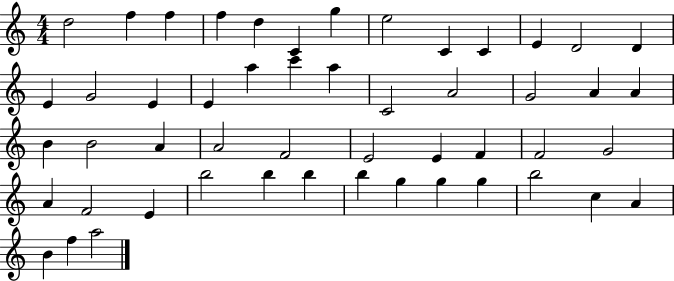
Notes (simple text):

D5/h F5/q F5/q F5/q D5/q C4/q G5/q E5/h C4/q C4/q E4/q D4/h D4/q E4/q G4/h E4/q E4/q A5/q C6/q A5/q C4/h A4/h G4/h A4/q A4/q B4/q B4/h A4/q A4/h F4/h E4/h E4/q F4/q F4/h G4/h A4/q F4/h E4/q B5/h B5/q B5/q B5/q G5/q G5/q G5/q B5/h C5/q A4/q B4/q F5/q A5/h